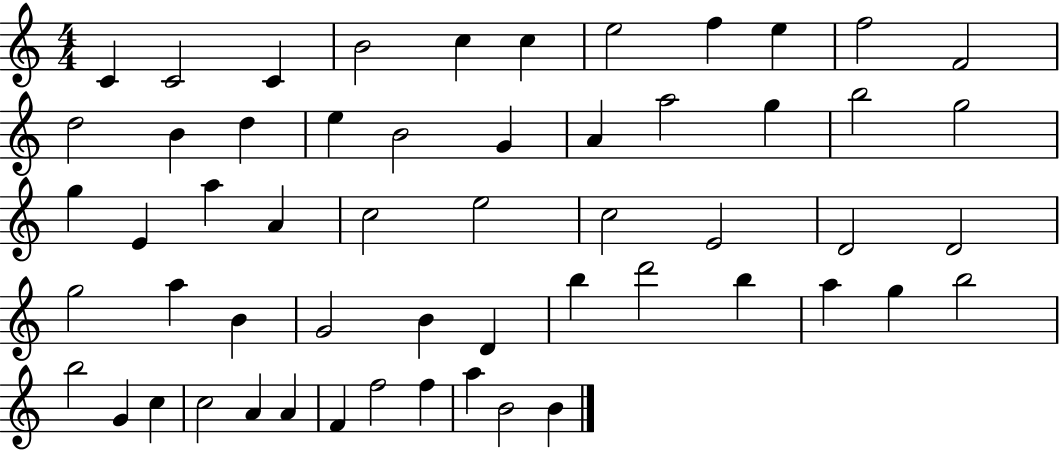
X:1
T:
M:4/4
L:1/8
K:C
C2 C4 C2 | B4 c2 c2 | e4 f2 e2 | f4 F4 |
d4 B2 d2 | e2 B4 G2 | A2 a4 g2 | b4 g4 |
g2 E2 a2 A2 | c4 e4 | c4 E4 | D4 D4 |
g4 a2 B2 | G4 B2 D2 | b2 d'4 b2 | a2 g2 b4 |
b4 G2 c2 | c4 A2 A2 | F2 f4 f2 | a2 B4 B2 |]